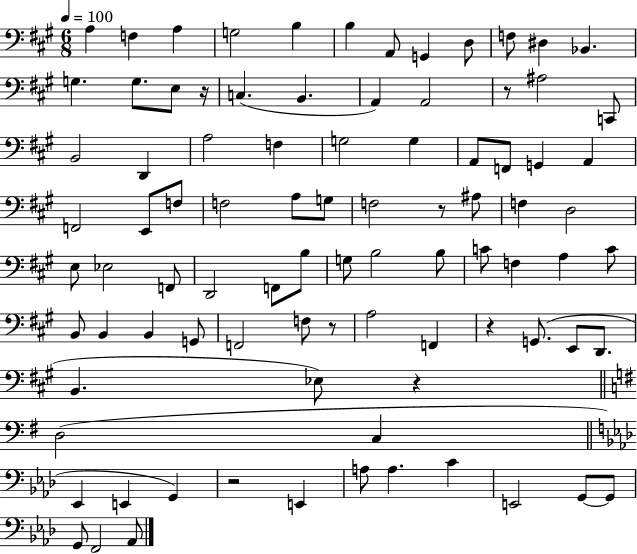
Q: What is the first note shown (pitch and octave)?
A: A3